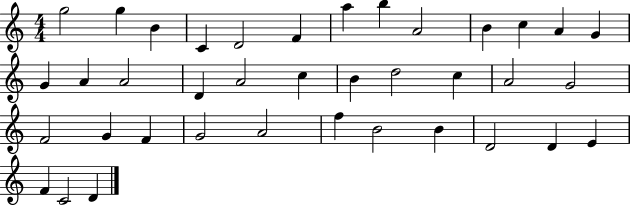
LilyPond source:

{
  \clef treble
  \numericTimeSignature
  \time 4/4
  \key c \major
  g''2 g''4 b'4 | c'4 d'2 f'4 | a''4 b''4 a'2 | b'4 c''4 a'4 g'4 | \break g'4 a'4 a'2 | d'4 a'2 c''4 | b'4 d''2 c''4 | a'2 g'2 | \break f'2 g'4 f'4 | g'2 a'2 | f''4 b'2 b'4 | d'2 d'4 e'4 | \break f'4 c'2 d'4 | \bar "|."
}